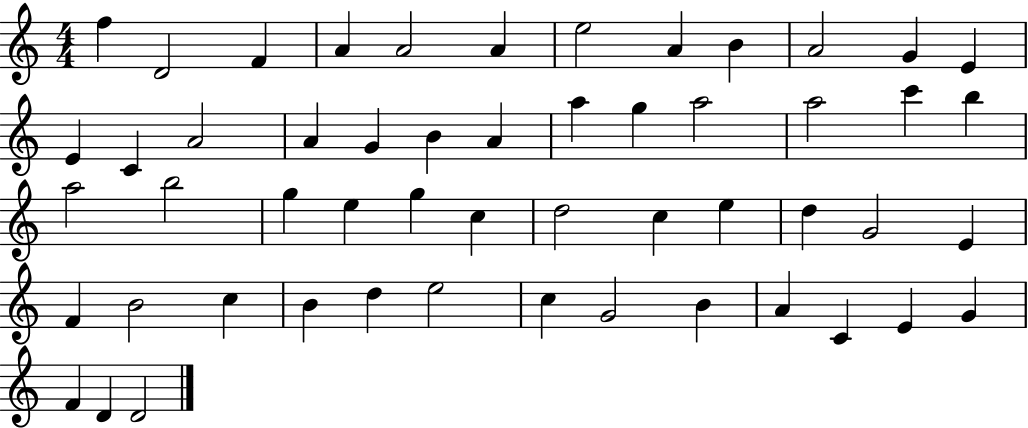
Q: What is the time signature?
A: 4/4